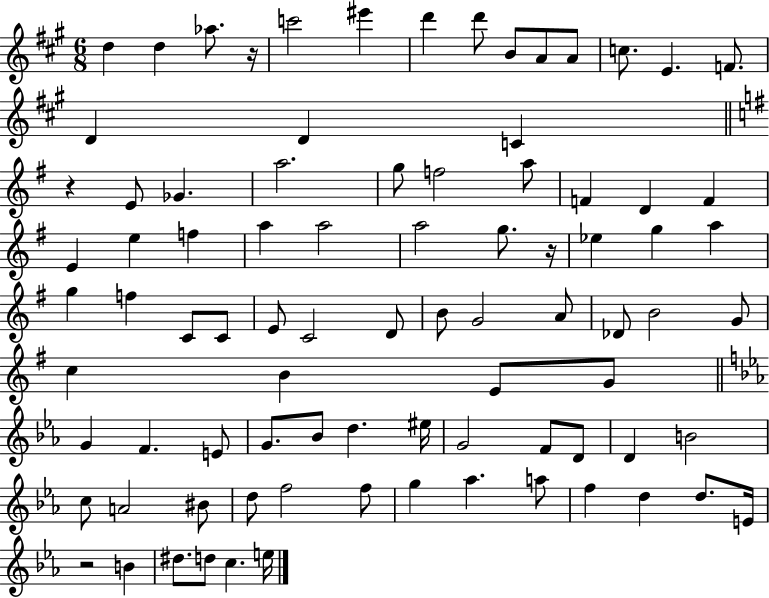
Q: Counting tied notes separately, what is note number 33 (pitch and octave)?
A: Eb5